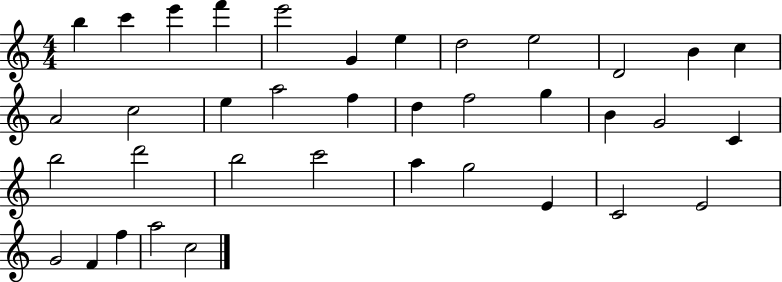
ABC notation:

X:1
T:
M:4/4
L:1/8
K:C
b2 c'2 e'2 f'2 | e'4 G2 e2 | d4 e4 | D4 B2 c2 |
A4 c4 | e2 a4 f2 | d2 f4 g2 | B2 G4 C2 |
b4 d'4 | b4 c'4 | a2 g4 E2 | C4 E4 |
G4 F2 f2 | a4 c4 |]